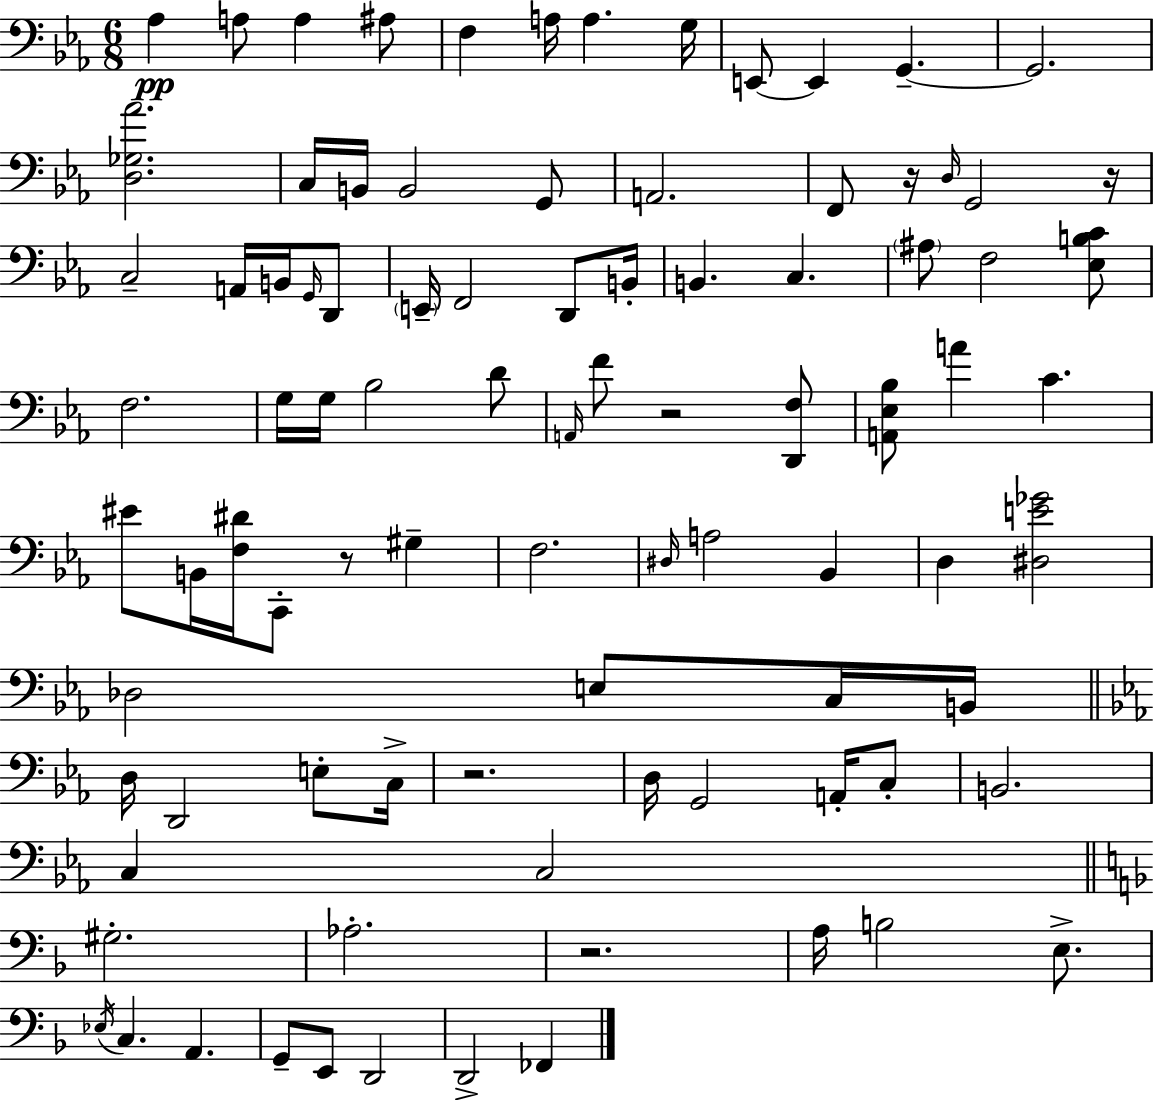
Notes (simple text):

Ab3/q A3/e A3/q A#3/e F3/q A3/s A3/q. G3/s E2/e E2/q G2/q. G2/h. [D3,Gb3,Ab4]/h. C3/s B2/s B2/h G2/e A2/h. F2/e R/s {D3/s} G2/h R/s C3/h A2/s B2/s {G2/s} D2/e E2/s F2/h D2/e B2/s B2/q. C3/q. A#3/e F3/h [Eb3,B3,C4]/e F3/h. G3/s G3/s Bb3/h D4/e {A2/s} F4/e R/h [D2,F3]/e [A2,Eb3,Bb3]/e A4/q C4/q. E#4/e B2/s [F3,D#4]/s C2/e R/e G#3/q F3/h. {D#3/s} A3/h Bb2/q D3/q [D#3,E4,Gb4]/h Db3/h E3/e C3/s B2/s D3/s D2/h E3/e C3/s R/h. D3/s G2/h A2/s C3/e B2/h. C3/q C3/h G#3/h. Ab3/h. R/h. A3/s B3/h E3/e. {Eb3/s} C3/q. A2/q. G2/e E2/e D2/h D2/h Fb2/q